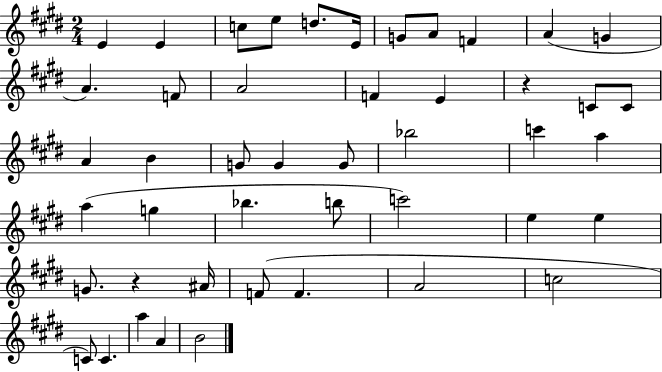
E4/q E4/q C5/e E5/e D5/e. E4/s G4/e A4/e F4/q A4/q G4/q A4/q. F4/e A4/h F4/q E4/q R/q C4/e C4/e A4/q B4/q G4/e G4/q G4/e Bb5/h C6/q A5/q A5/q G5/q Bb5/q. B5/e C6/h E5/q E5/q G4/e. R/q A#4/s F4/e F4/q. A4/h C5/h C4/e C4/q. A5/q A4/q B4/h